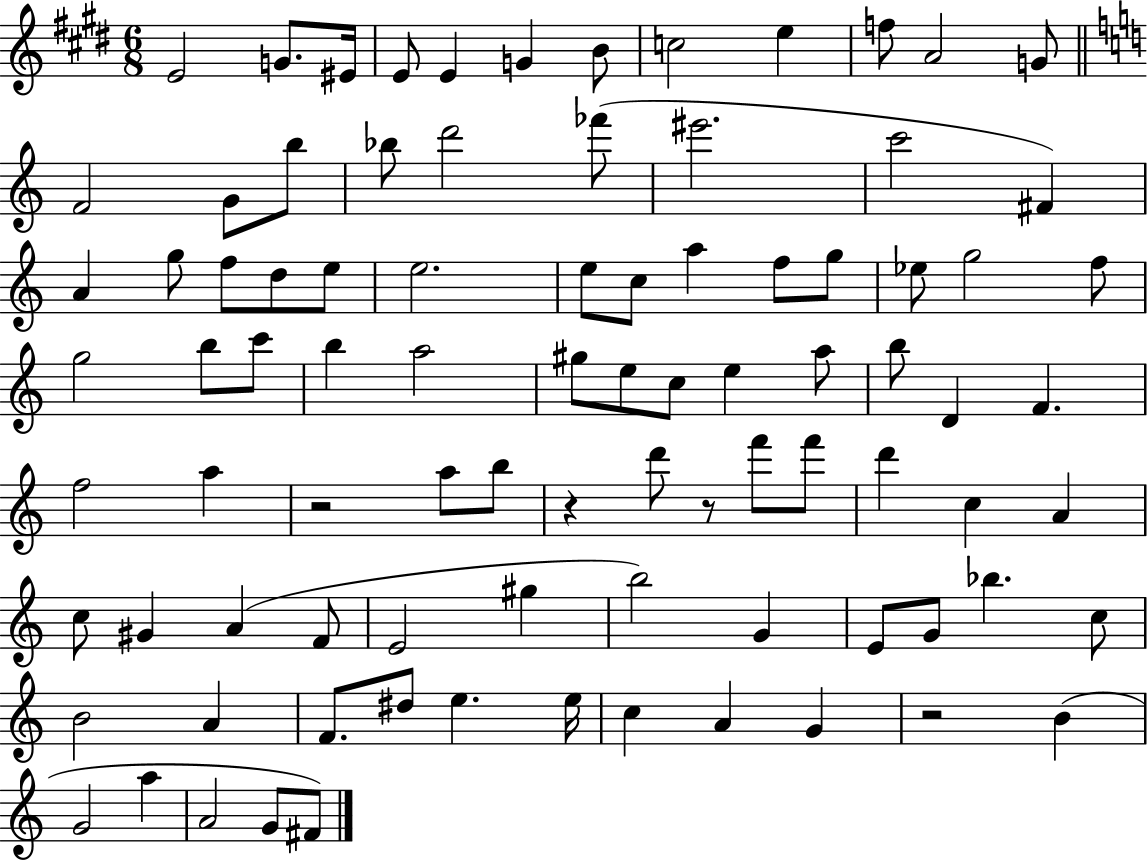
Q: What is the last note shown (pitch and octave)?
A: F#4